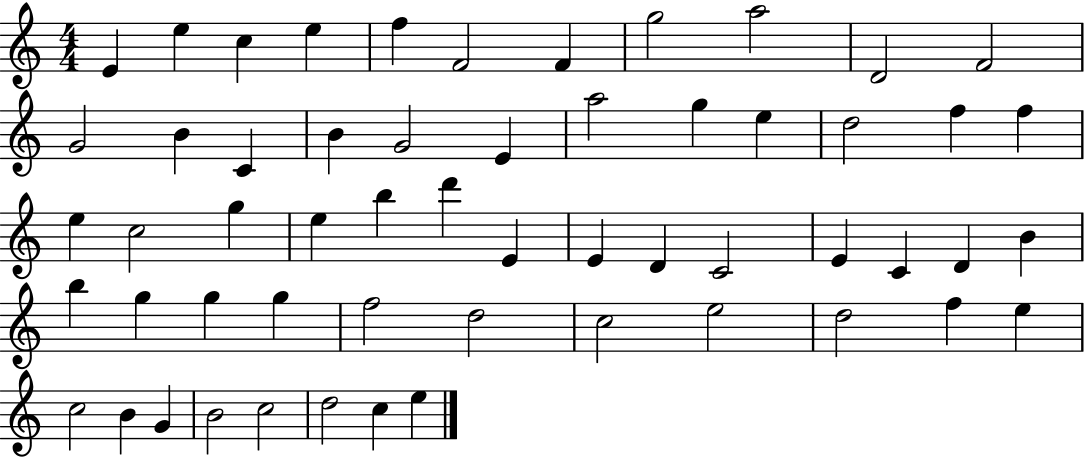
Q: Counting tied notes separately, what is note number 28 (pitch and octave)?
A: B5